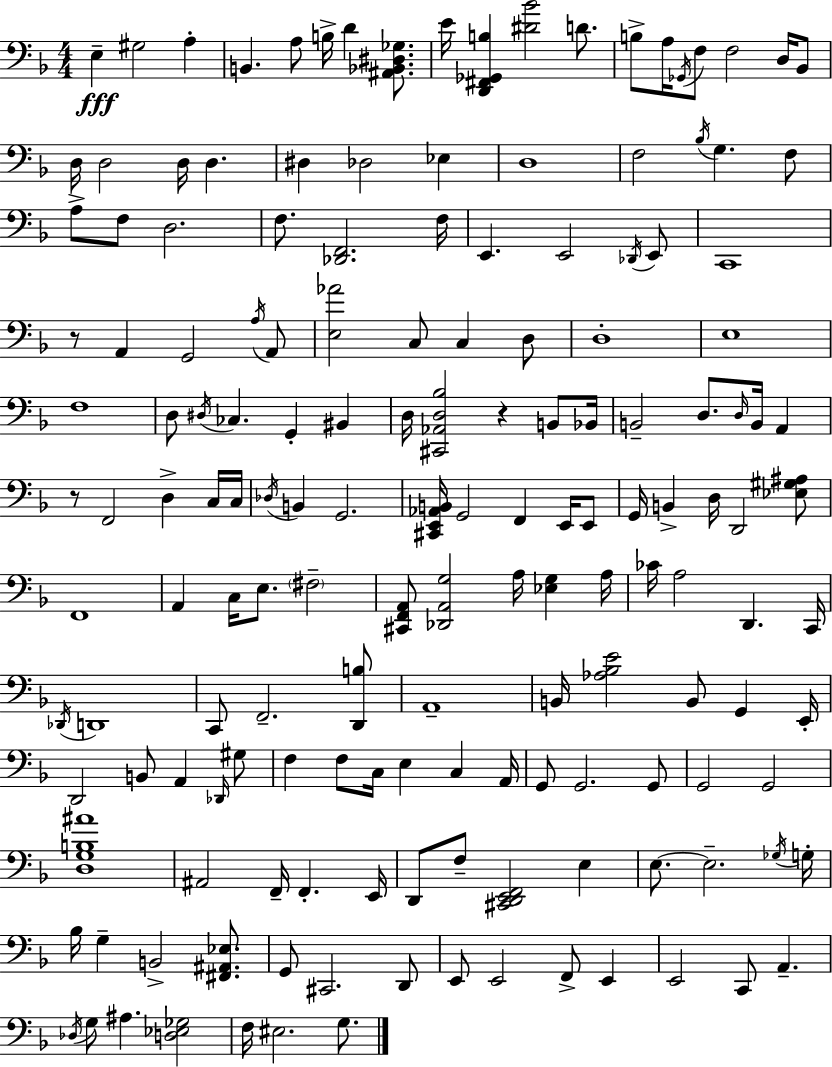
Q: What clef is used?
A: bass